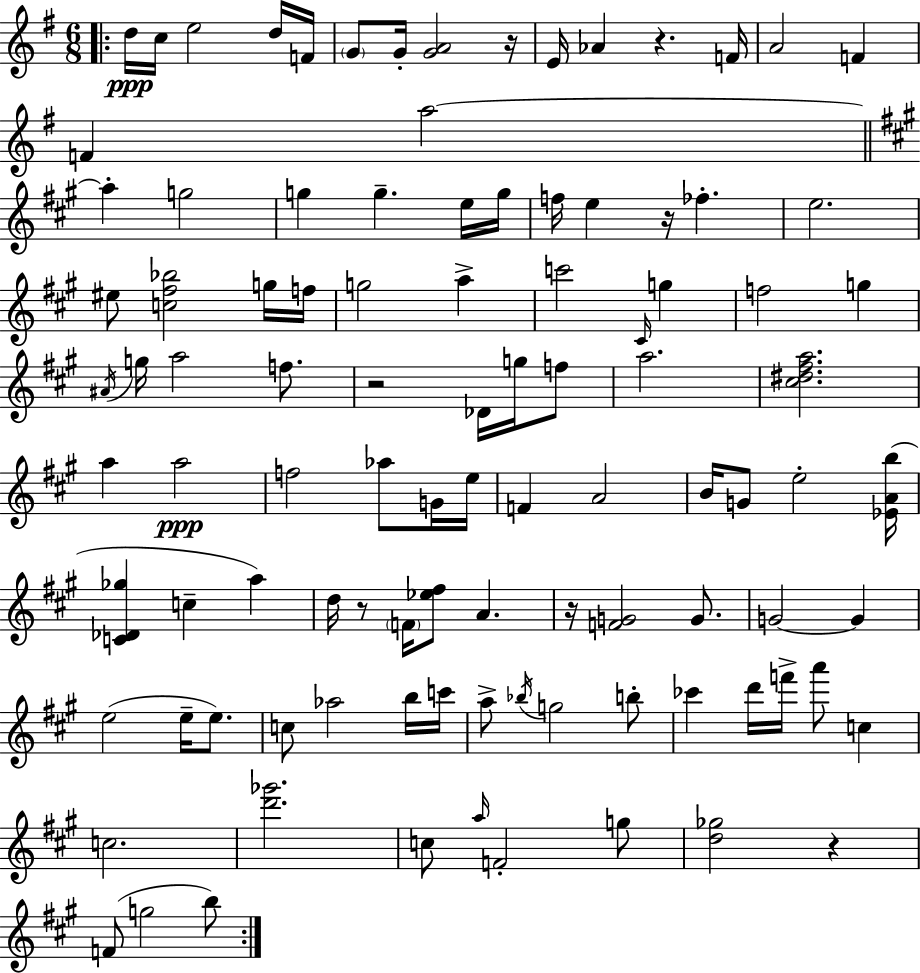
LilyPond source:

{
  \clef treble
  \numericTimeSignature
  \time 6/8
  \key e \minor
  \repeat volta 2 { \bar ".|:" d''16\ppp c''16 e''2 d''16 f'16 | \parenthesize g'8 g'16-. <g' a'>2 r16 | e'16 aes'4 r4. f'16 | a'2 f'4 | \break f'4 a''2~ | \bar "||" \break \key a \major a''4-. g''2 | g''4 g''4.-- e''16 g''16 | f''16 e''4 r16 fes''4.-. | e''2. | \break eis''8 <c'' fis'' bes''>2 g''16 f''16 | g''2 a''4-> | c'''2 \grace { cis'16 } g''4 | f''2 g''4 | \break \acciaccatura { ais'16 } g''16 a''2 f''8. | r2 des'16 g''16 f''8 | a''2. | <cis'' dis'' fis'' a''>2. | \break a''4 a''2\ppp | f''2 aes''8 g'16 e''16 | f'4 a'2 | b'16 g'8 e''2-. <ees' a' b''>16( | \break <c' des' ges''>4 c''4-- a''4) | d''16 r8 \parenthesize f'16 <ees'' fis''>8 a'4. | r16 <f' g'>2 g'8. | g'2~ g'4 | \break e''2( e''16-- e''8.) | c''8 aes''2 b''16 c'''16 | a''8-> \acciaccatura { bes''16 } g''2 b''8-. | ces'''4 d'''16 f'''16-> a'''8 c''4 | \break c''2. | <d''' ges'''>2. | c''8 \grace { a''16 } f'2-. g''8 | <d'' ges''>2 r4 | \break f'8( g''2 b''8) | }
}